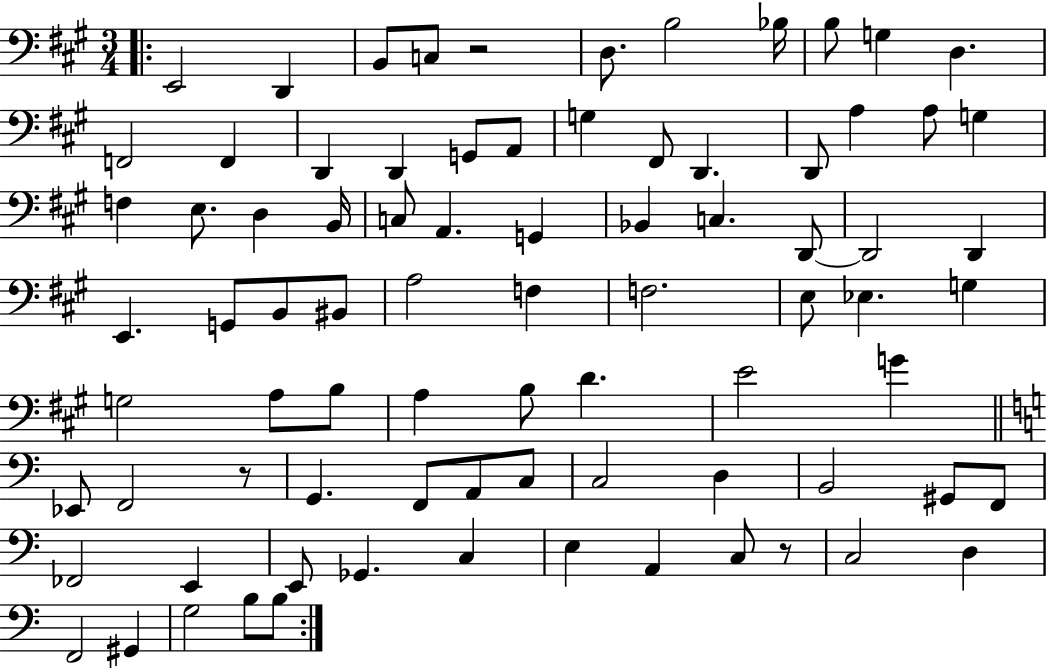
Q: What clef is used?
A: bass